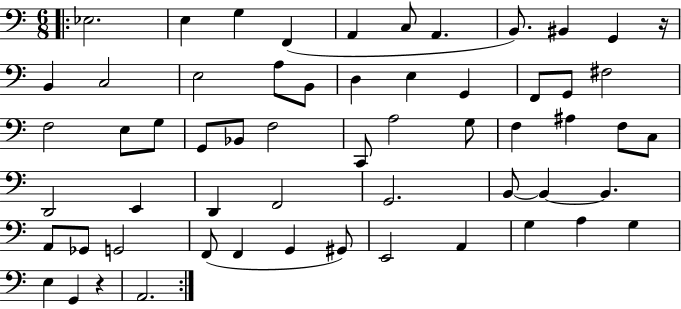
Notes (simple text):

Eb3/h. E3/q G3/q F2/q A2/q C3/e A2/q. B2/e. B#2/q G2/q R/s B2/q C3/h E3/h A3/e B2/e D3/q E3/q G2/q F2/e G2/e F#3/h F3/h E3/e G3/e G2/e Bb2/e F3/h C2/e A3/h G3/e F3/q A#3/q F3/e C3/e D2/h E2/q D2/q F2/h G2/h. B2/e B2/q B2/q. A2/e Gb2/e G2/h F2/e F2/q G2/q G#2/e E2/h A2/q G3/q A3/q G3/q E3/q G2/q R/q A2/h.